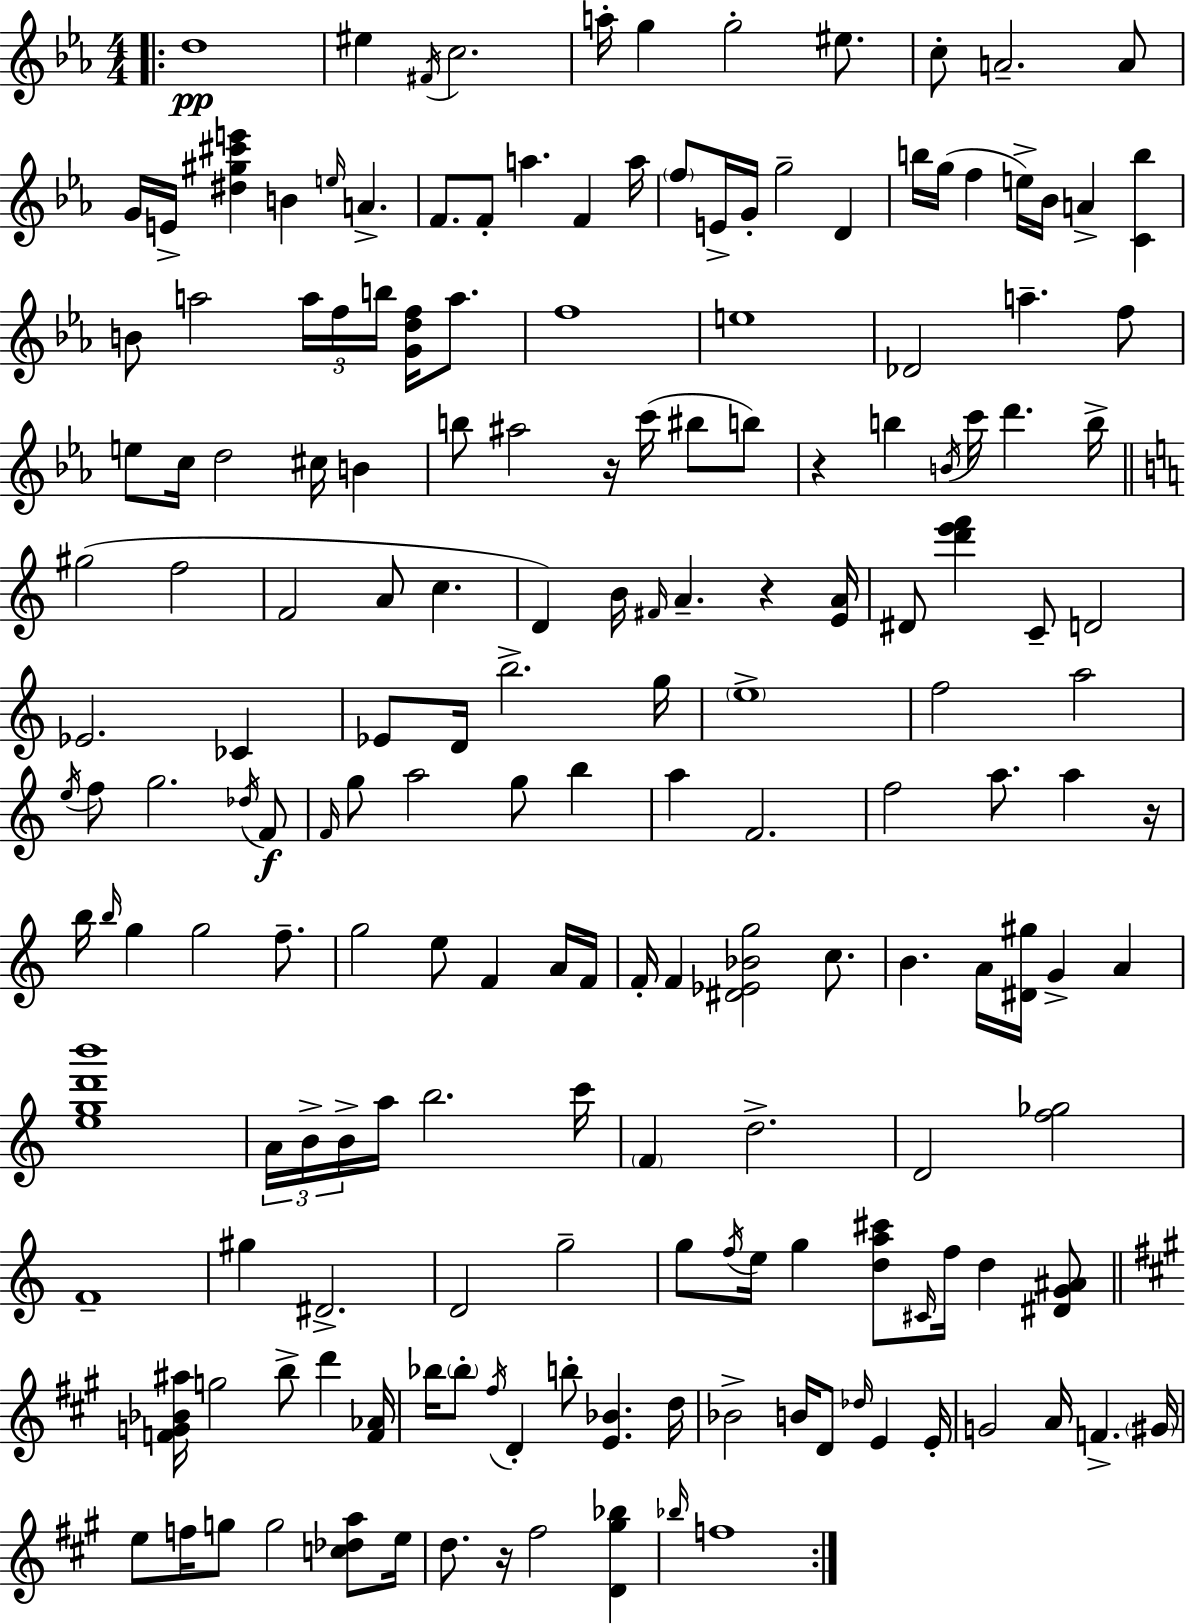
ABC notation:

X:1
T:
M:4/4
L:1/8
K:Eb
|: !pp!d8 | ^e2 {/^F/2} c6 | .=a/2 g2 .g4 ^e3/2 | .c !tenuto!=A6 =A |
G/2 !accent!=E/2 [^d^g^c'=e']2 =B2 {=e/2} !accent!=A3 | F3/2 .F =a3 F2 =a/2 | f !accent!=E/2 .G/2 !tenuto!g4 D2 | =b/2 (g/2 f2 !accent!=e/2) _B/2 !accent!=A2 [C=b]2 |
=B =a4 (3=a/2 f/2 =b/2 [Gdf]/2 =a3/2 | f8 | =e8 | _D4 !tenuto!=a3 f |
=e c/2 d4 ^c/2 =B2 | =b ^a4 z/2 (c'/2 ^b =b) | z2 =b2 {/=B/2} c'/2 d'3 !accent!=b/2 ||
K:Am
(^g4 f4 | F4 A c3 | D2) B/2 {^F/2} !tenuto!A3 z2 [EA]/2 | ^D [=d'e'f']2 !tenuto!C =D4 |
_E6 _C2 | _E D/2 !accent!b6 g/2 | !accent!e8 | f4 a4 |
{/e/2} f g6 {/_d/2} !f!F | {F/2} g a4 g b2 | a2 F6 | f4 a3/2 a2 z/2 |
b/2 {b/2} g2 g4 !tenuto!f3/2 | g4 e F2 A/2 F/2 | .F/2 F2 [^D_E_Bg]4 c3/2 | B3 A/2 [^D^g]/2 !accent!=G2 A2 |
[egd'b']8 | (3A/2 !accent!B/2 !accent!B/2 a/2 b6 c'/2 | F2 !accent!d6 | D4 [f_g]4 |
!tenuto!F8 | ^g2 !accent!^D6 | D4 !tenuto!g4 | g {/f/2} e/2 g2 [da^c'] {^C/2} f/2 d2 [^DG^A] ||
K:A
[=F=G_B^a]/2 =g4 !accent!=b d'2 [=F_A]/2 | _b/2 ._b {/f/2} .D2 .=b [E_B]3 d/2 | !accent!_B4 =B/2 D {_d/2} E2 .E/2 | =G4 A/2 !accent!=F3 ^G/2 |
e =f/2 =g =g4 [=c_da] e/2 | d3/2 z/2 f4 [Dg_b]2 | {_b/2} =f8 :|